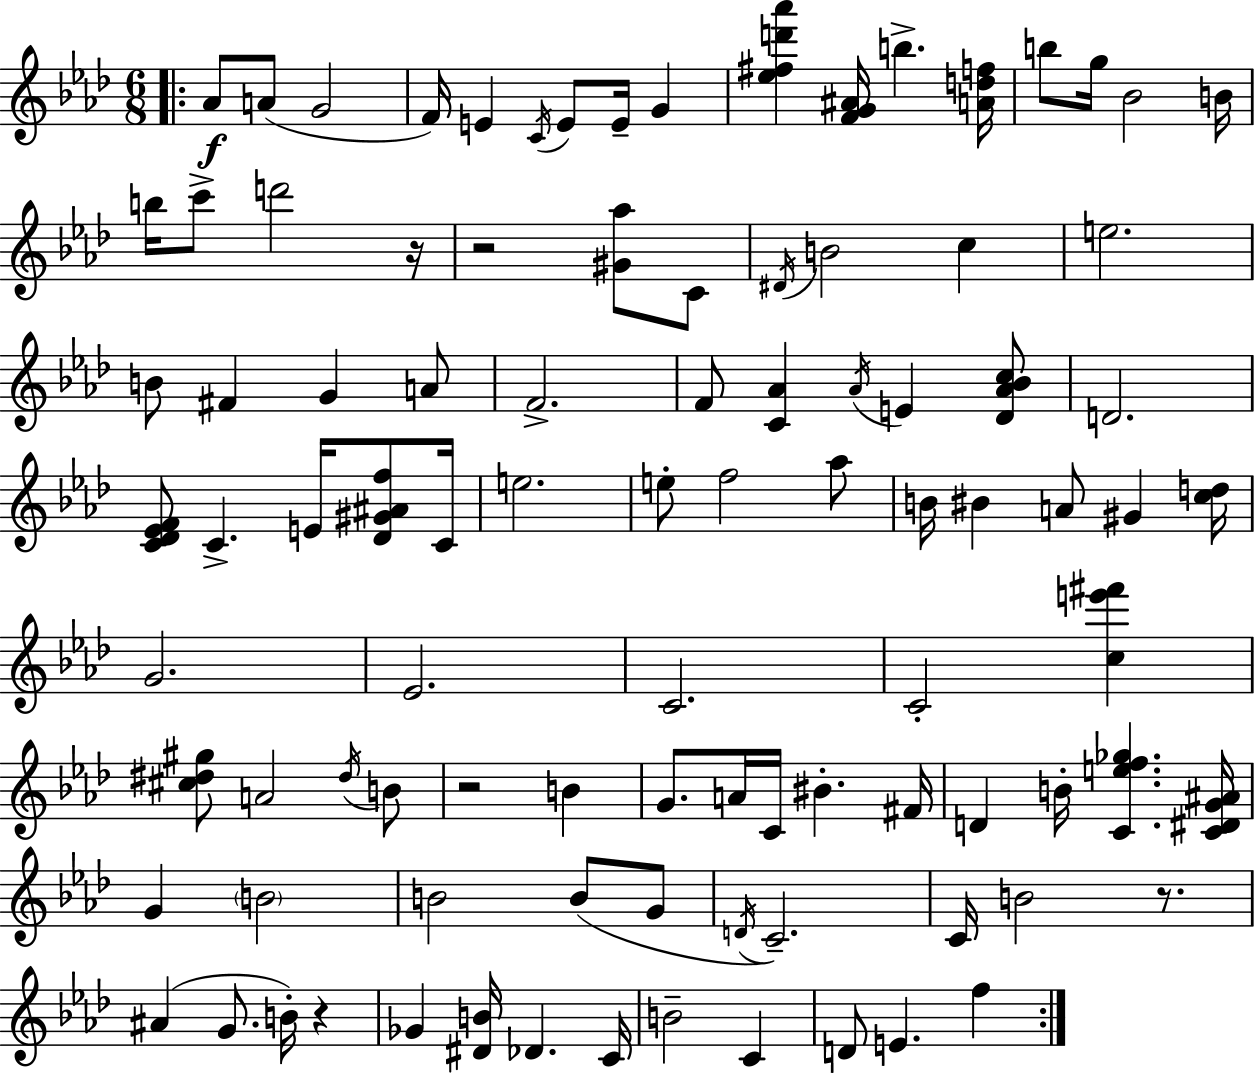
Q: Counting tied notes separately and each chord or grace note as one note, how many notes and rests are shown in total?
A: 96